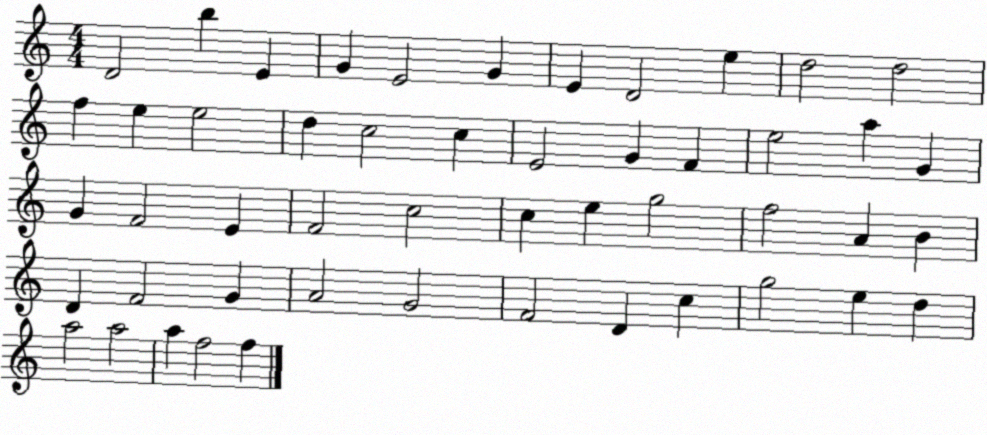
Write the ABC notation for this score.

X:1
T:
M:4/4
L:1/8
K:C
D4 b2 E2 | G2 E4 G2 | E2 D4 e2 | d4 d4 |
f2 e2 e4 | d2 c4 c2 | E4 G2 F2 | e4 a2 G2 |
G2 F4 E2 | F4 c4 | c2 e2 g4 | f4 A2 B2 |
D2 F4 G2 | A4 G4 | F4 D2 c2 | g4 e2 d2 |
a4 a4 | a2 f4 f2 |]